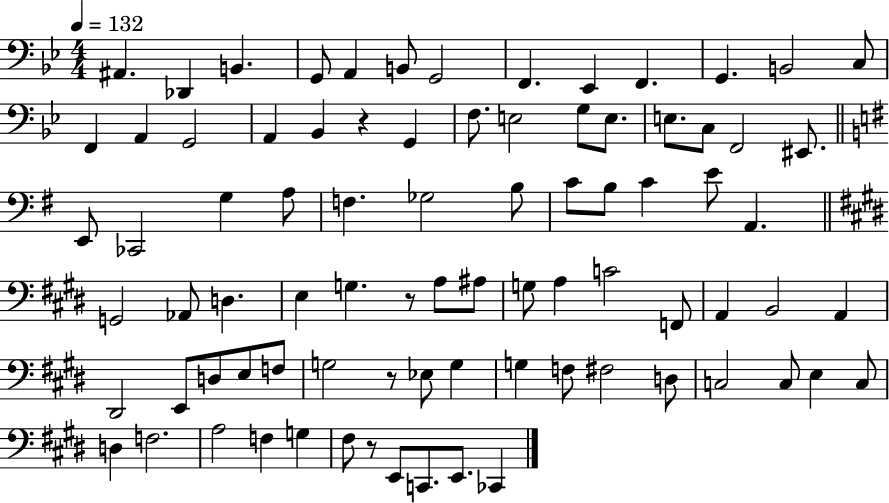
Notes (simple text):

A#2/q. Db2/q B2/q. G2/e A2/q B2/e G2/h F2/q. Eb2/q F2/q. G2/q. B2/h C3/e F2/q A2/q G2/h A2/q Bb2/q R/q G2/q F3/e. E3/h G3/e E3/e. E3/e. C3/e F2/h E#2/e. E2/e Cb2/h G3/q A3/e F3/q. Gb3/h B3/e C4/e B3/e C4/q E4/e A2/q. G2/h Ab2/e D3/q. E3/q G3/q. R/e A3/e A#3/e G3/e A3/q C4/h F2/e A2/q B2/h A2/q D#2/h E2/e D3/e E3/e F3/e G3/h R/e Eb3/e G3/q G3/q F3/e F#3/h D3/e C3/h C3/e E3/q C3/e D3/q F3/h. A3/h F3/q G3/q F#3/e R/e E2/e C2/e. E2/e. Cb2/q